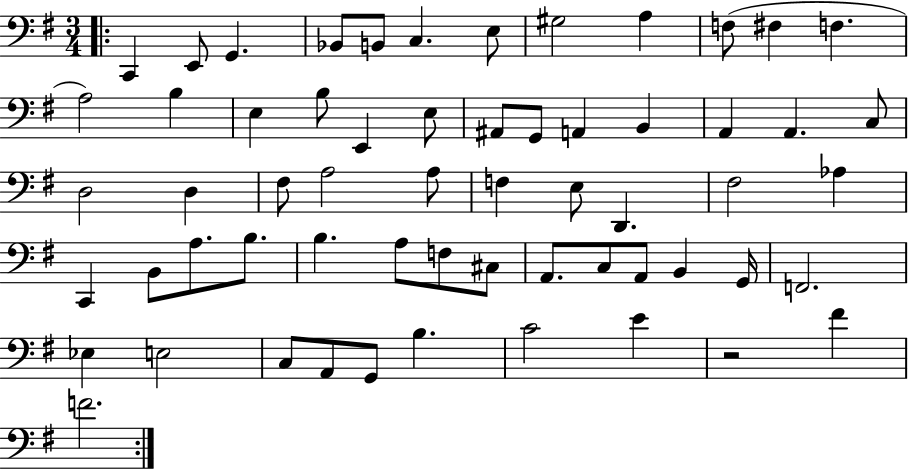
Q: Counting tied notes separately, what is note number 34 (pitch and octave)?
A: F#3